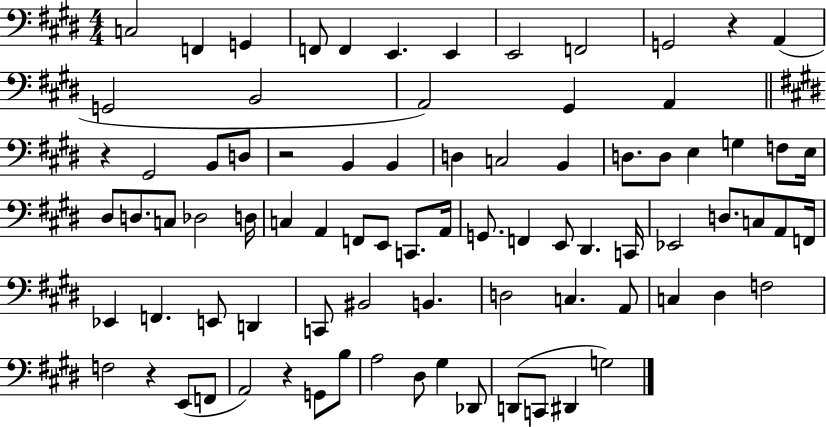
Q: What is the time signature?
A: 4/4